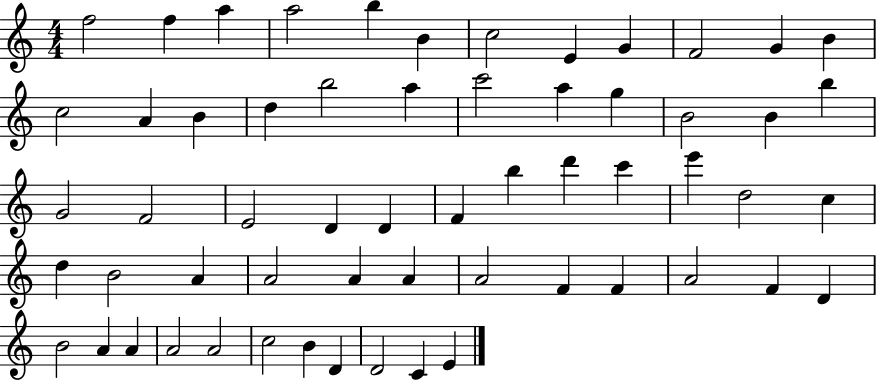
X:1
T:
M:4/4
L:1/8
K:C
f4 f2 a2 | a4 b2 B2 | c4 E2 G2 | F4 G2 B2 |
c4 A2 B2 | d2 b4 a2 | c'4 a2 g2 | B4 B2 b2 |
G4 F4 | E4 D2 D2 | F2 b2 d'2 c'2 | e'2 d4 c2 |
d2 B4 A2 | A4 A2 A2 | A4 F2 F2 | A4 F2 D2 |
B4 A2 A2 | A4 A4 | c4 B2 D2 | D4 C2 E2 |]